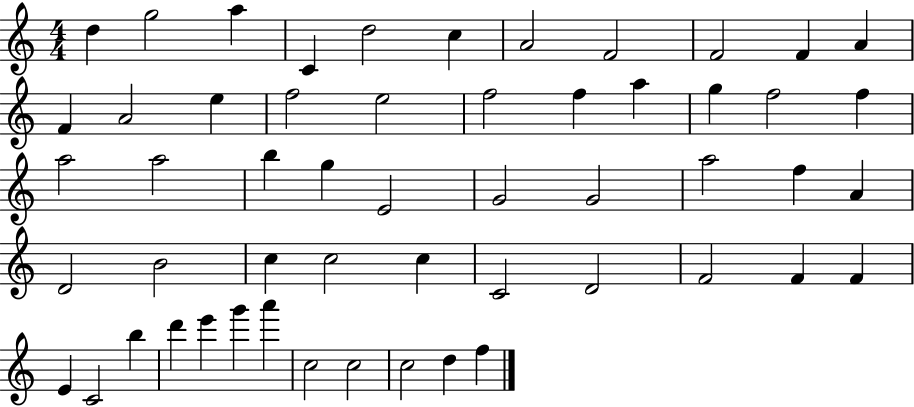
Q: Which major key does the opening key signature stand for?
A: C major